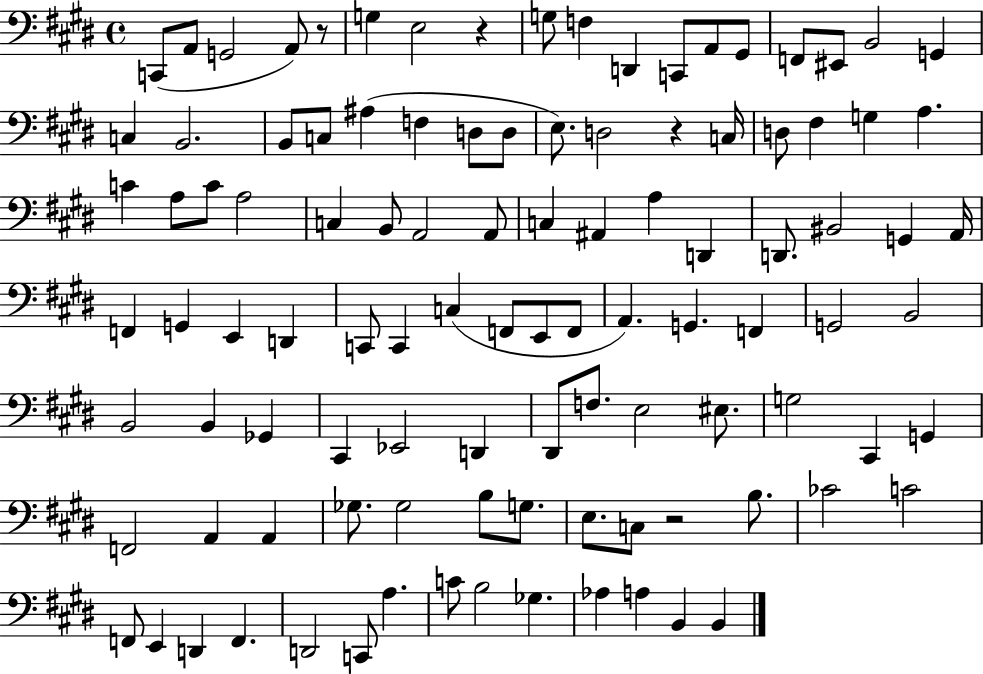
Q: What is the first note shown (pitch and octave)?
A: C2